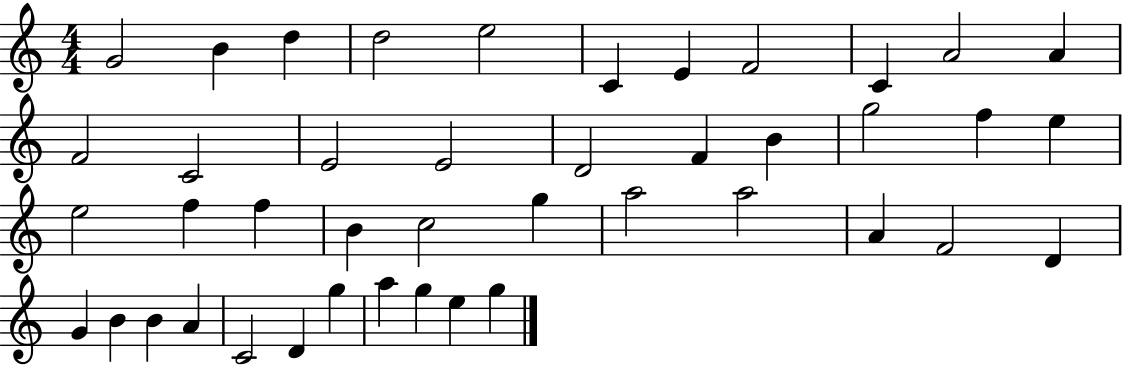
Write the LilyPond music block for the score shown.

{
  \clef treble
  \numericTimeSignature
  \time 4/4
  \key c \major
  g'2 b'4 d''4 | d''2 e''2 | c'4 e'4 f'2 | c'4 a'2 a'4 | \break f'2 c'2 | e'2 e'2 | d'2 f'4 b'4 | g''2 f''4 e''4 | \break e''2 f''4 f''4 | b'4 c''2 g''4 | a''2 a''2 | a'4 f'2 d'4 | \break g'4 b'4 b'4 a'4 | c'2 d'4 g''4 | a''4 g''4 e''4 g''4 | \bar "|."
}